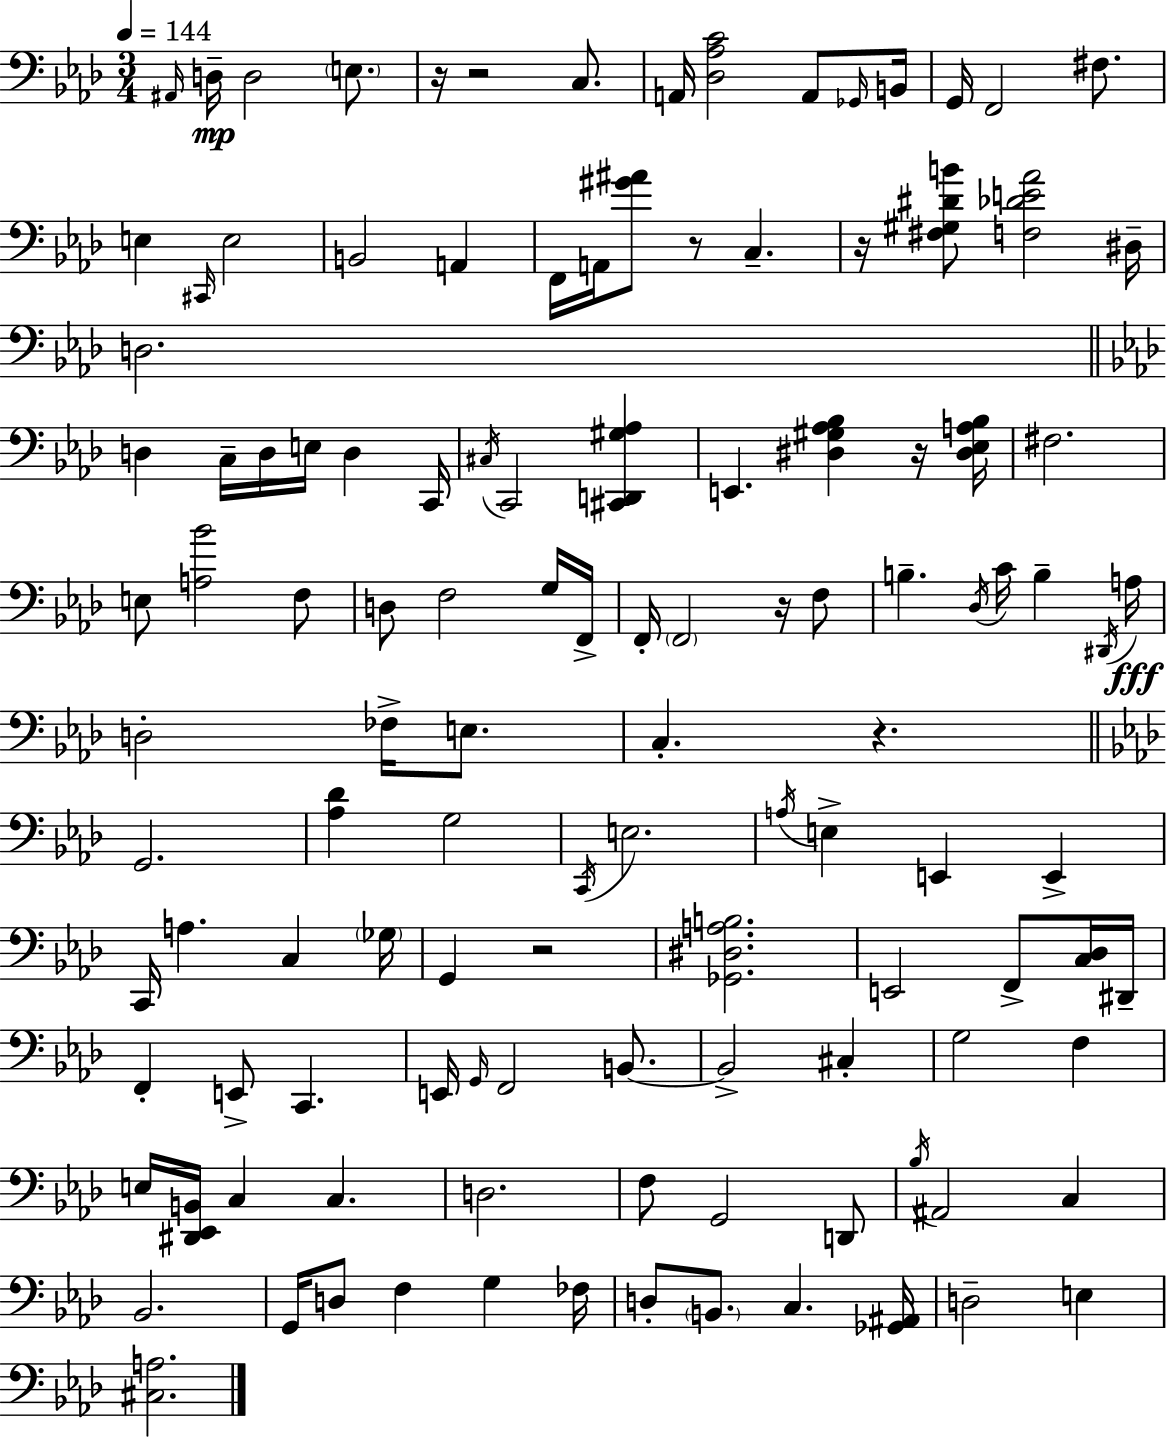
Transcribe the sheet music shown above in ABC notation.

X:1
T:
M:3/4
L:1/8
Q:1/4=144
K:Ab clef=bass
{^A,,/2} !mp!!tenuto!=D,/2 =D,4 =E,3/2 | z/2 z4 C,3/2 | =A,,/2 [D,_A,C]4 =A,, {_G,,/2} =B,,/2 | G,,/2 F,,4 ^F,3/2 |
=E,2 {^C,,/2} =E,4 | =B,,4 =A,,2 | F,,/2 =A,,/2 [^G^A] z !tenuto!C,3 | z/2 [^F,^G,^D=B] [=F,_D=EA]4 !tenuto!^D,/2 |
=D,6 ||
K:Ab clef=bass
=D,2 !tenuto!C,/2 =D,/2 =E,/2 =D,2 C,,/2 | {/^C,/2} =C,,4 [^C,,=D,,^G,A,]2 | =E,,3 [^D,^G,A,B,]2 z/2 [^D,_E,=A,B,]/2 | ^F,6 |
=E, [=A,B]4 F, | =D, F,4 G,/2 !accent!F,,/2 | .F,,/2 F,,4 z/2 F, | !tenuto!=B,3 {/D,/2} C/2 !tenuto!=B,2 {/^D,,/2} !fff!=A,/2 |
.=D,4 !accent!_F,/2 =E,3/2 | .C,3 z3 ||
K:Ab clef=bass
G,,6 | [A,D]2 G,4 | {/C,,/2} =E,6 | {/=A,/2} !accent!=E,2 =E,,2 !accent!=E,,2 |
C,,/2 =A,3 C,2 _G,/2 | G,,2 z4 | [_G,,^D,=A,=B,]6 | =E,,4 !accent!F,, [C,D,]/2 !tenuto!^D,,/2 |
.F,,2 !accent!=E,, C,,3 | =E,,/2 {G,,/2} F,,4 =B,,3/2- | !accent!=B,,4 .^C,2 | G,4 F,2 |
=E,/2 [^D,,_E,,=B,,]/2 C,2 C,3 | =D,6 | F, G,,4 =D,, | {/B,/2} ^A,,4 C,2 |
B,,6 | G,,/2 =D, F,2 G,2 _F,/2 | .=D, =B,,3/2 C,3 [_G,,^A,,]/2 | !tenuto!=D,4 =E,2 |
[^C,=A,]6 |]